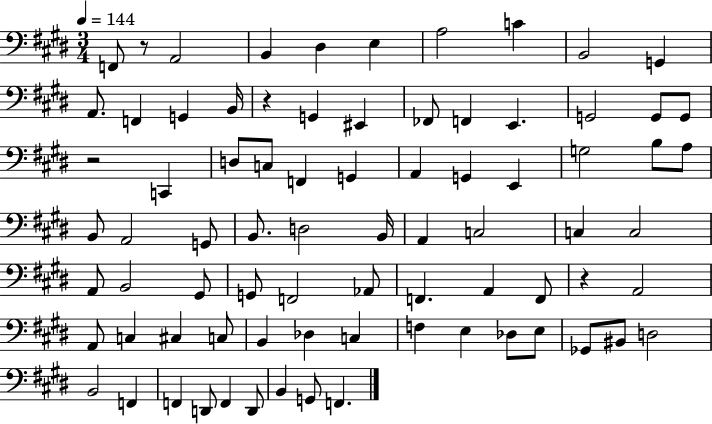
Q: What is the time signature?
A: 3/4